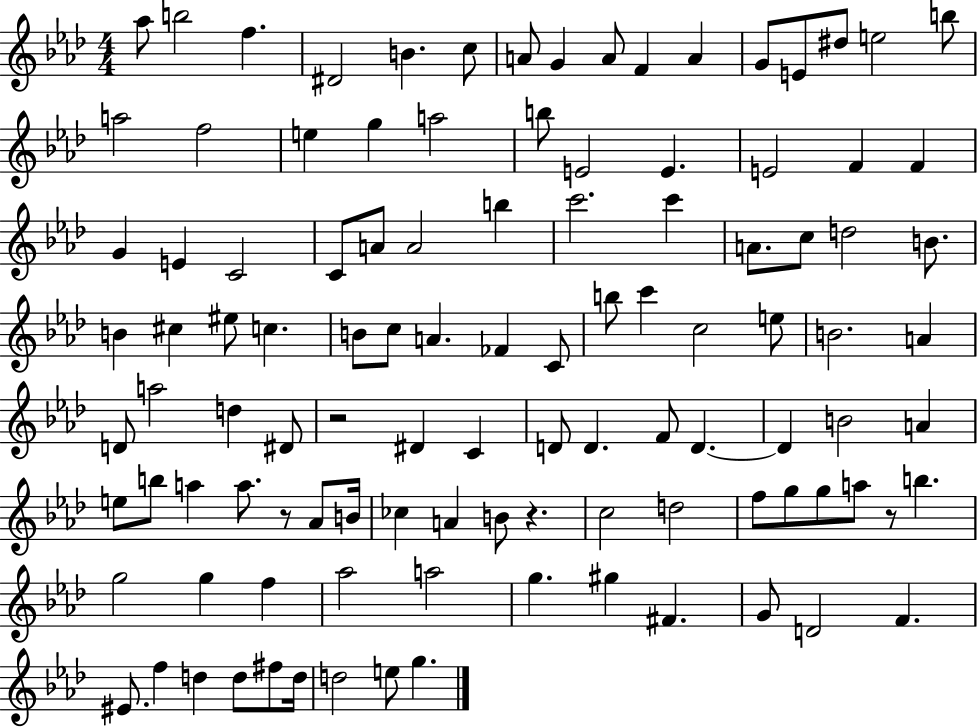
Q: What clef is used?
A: treble